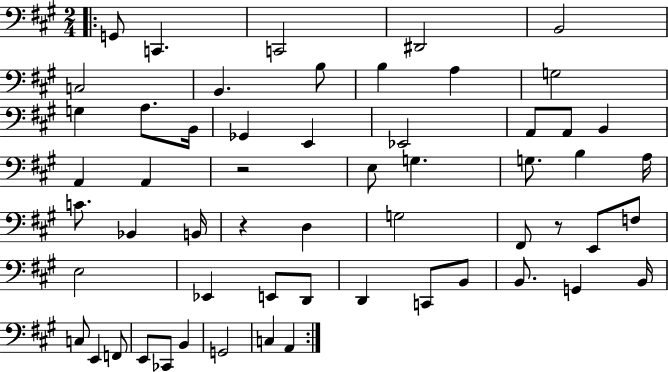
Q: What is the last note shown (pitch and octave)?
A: A2